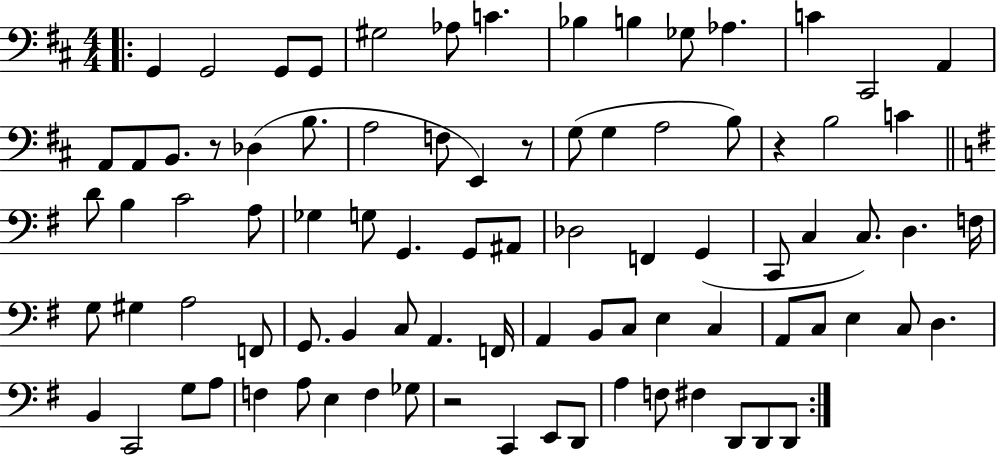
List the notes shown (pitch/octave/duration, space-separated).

G2/q G2/h G2/e G2/e G#3/h Ab3/e C4/q. Bb3/q B3/q Gb3/e Ab3/q. C4/q C#2/h A2/q A2/e A2/e B2/e. R/e Db3/q B3/e. A3/h F3/e E2/q R/e G3/e G3/q A3/h B3/e R/q B3/h C4/q D4/e B3/q C4/h A3/e Gb3/q G3/e G2/q. G2/e A#2/e Db3/h F2/q G2/q C2/e C3/q C3/e. D3/q. F3/s G3/e G#3/q A3/h F2/e G2/e. B2/q C3/e A2/q. F2/s A2/q B2/e C3/e E3/q C3/q A2/e C3/e E3/q C3/e D3/q. B2/q C2/h G3/e A3/e F3/q A3/e E3/q F3/q Gb3/e R/h C2/q E2/e D2/e A3/q F3/e F#3/q D2/e D2/e D2/e